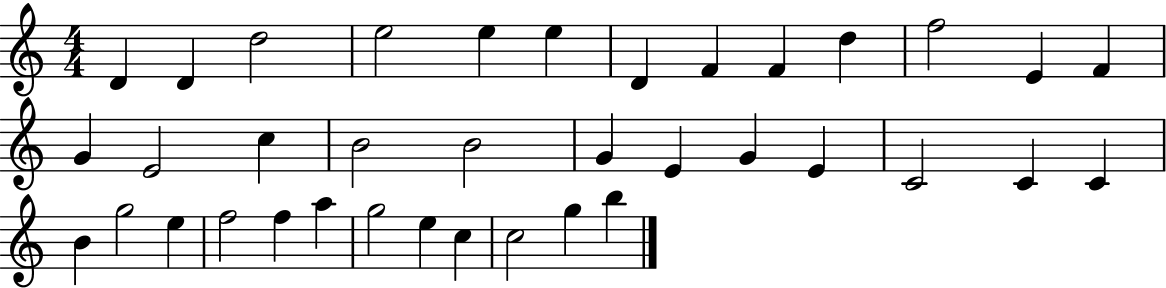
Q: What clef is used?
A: treble